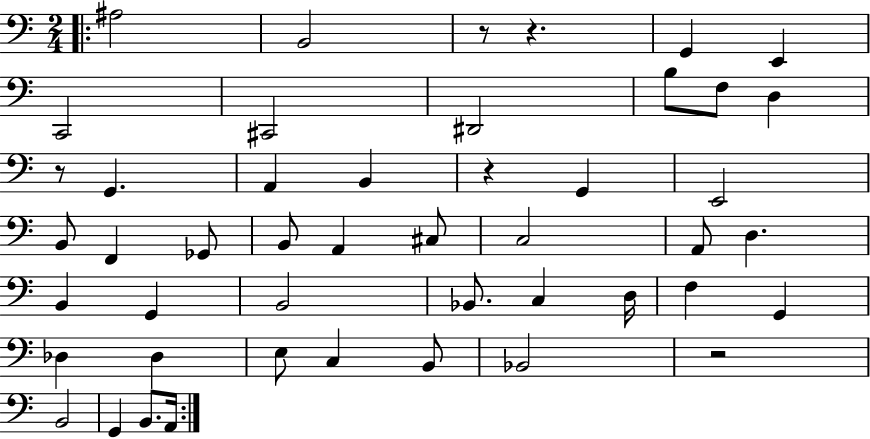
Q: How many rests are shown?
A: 5